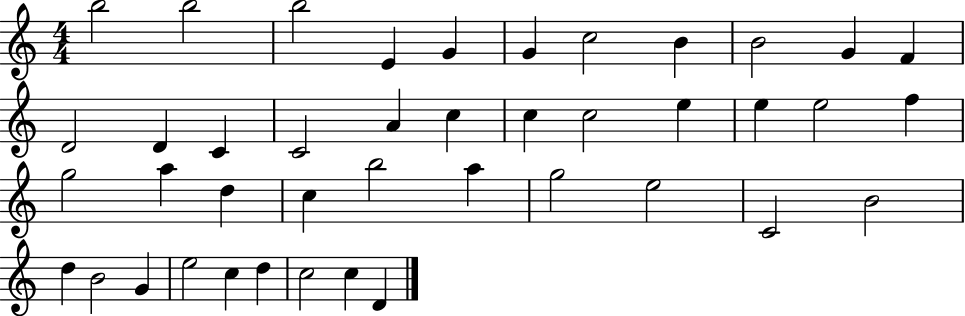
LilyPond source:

{
  \clef treble
  \numericTimeSignature
  \time 4/4
  \key c \major
  b''2 b''2 | b''2 e'4 g'4 | g'4 c''2 b'4 | b'2 g'4 f'4 | \break d'2 d'4 c'4 | c'2 a'4 c''4 | c''4 c''2 e''4 | e''4 e''2 f''4 | \break g''2 a''4 d''4 | c''4 b''2 a''4 | g''2 e''2 | c'2 b'2 | \break d''4 b'2 g'4 | e''2 c''4 d''4 | c''2 c''4 d'4 | \bar "|."
}